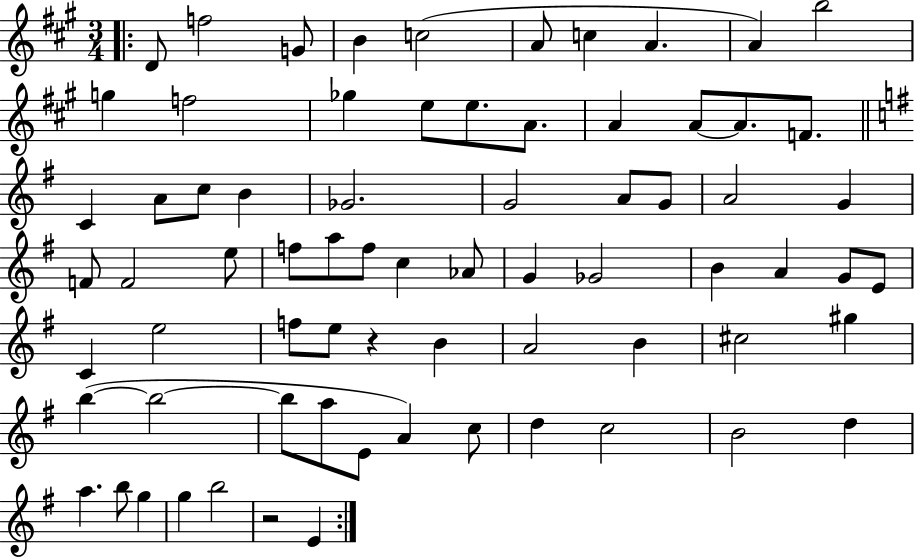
D4/e F5/h G4/e B4/q C5/h A4/e C5/q A4/q. A4/q B5/h G5/q F5/h Gb5/q E5/e E5/e. A4/e. A4/q A4/e A4/e. F4/e. C4/q A4/e C5/e B4/q Gb4/h. G4/h A4/e G4/e A4/h G4/q F4/e F4/h E5/e F5/e A5/e F5/e C5/q Ab4/e G4/q Gb4/h B4/q A4/q G4/e E4/e C4/q E5/h F5/e E5/e R/q B4/q A4/h B4/q C#5/h G#5/q B5/q B5/h B5/e A5/e E4/e A4/q C5/e D5/q C5/h B4/h D5/q A5/q. B5/e G5/q G5/q B5/h R/h E4/q